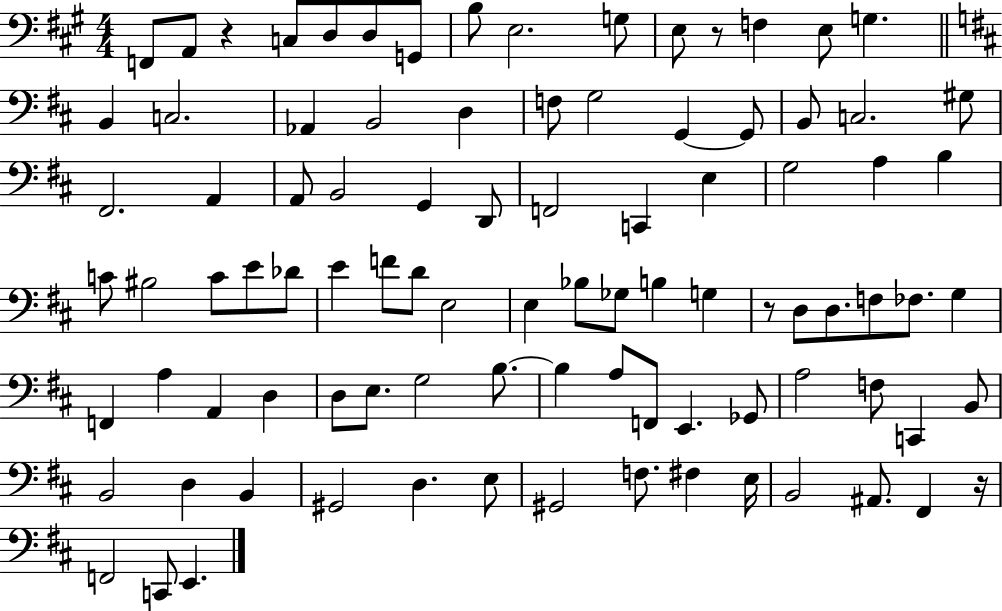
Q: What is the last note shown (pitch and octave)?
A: E2